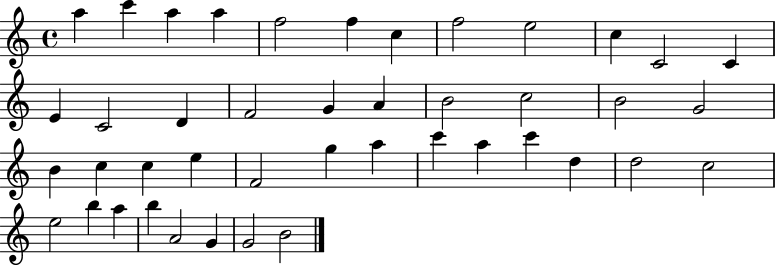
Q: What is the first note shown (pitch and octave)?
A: A5